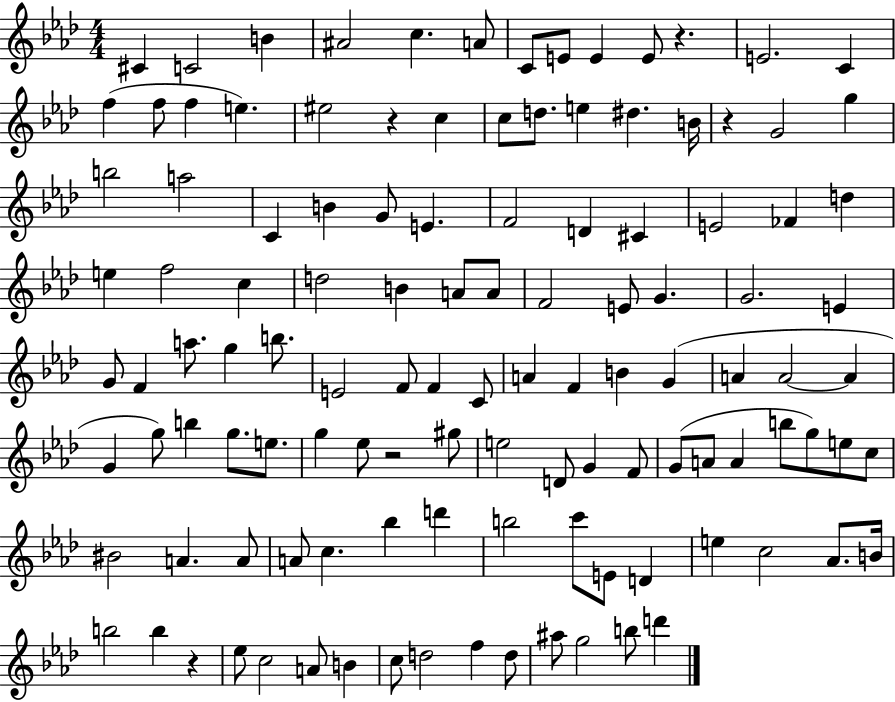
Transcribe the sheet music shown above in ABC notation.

X:1
T:
M:4/4
L:1/8
K:Ab
^C2 =C4 =B2 | ^A4 c3 =A | C =E =E2 =E z3 | =E6 C2 |
(f2 f f2 =e3) | ^e4 z2 c2 | c =d3/2 =e2 ^d3 =B/2 | z2 G4 g2 |
=b4 =a4 | C2 =B2 G =E3 | F4 =D2 ^C2 | =E4 _F2 =d2 |
=e2 f4 c2 | =d4 =B2 =A =A | F4 =E G3 | G6 =E2 |
G F2 =a3/2 g2 =b3/2 | =E4 F F2 C | =A2 F2 =B2 (G2 | =A2 =A4- =A2 |
G2 g) =b2 g3/2 =e3/2 | g2 e z4 ^g | =e4 =D G2 F | (G =A =A2 =b g) =e c |
^B4 =A3 =A | =A c3 b2 =d'2 | =b4 c' =E =D2 | =e2 c4 A3/2 =B/2 |
=b4 =b2 z2 | e c4 =A =B2 | c =d4 f2 =d | ^a g4 =b =d'2 |]